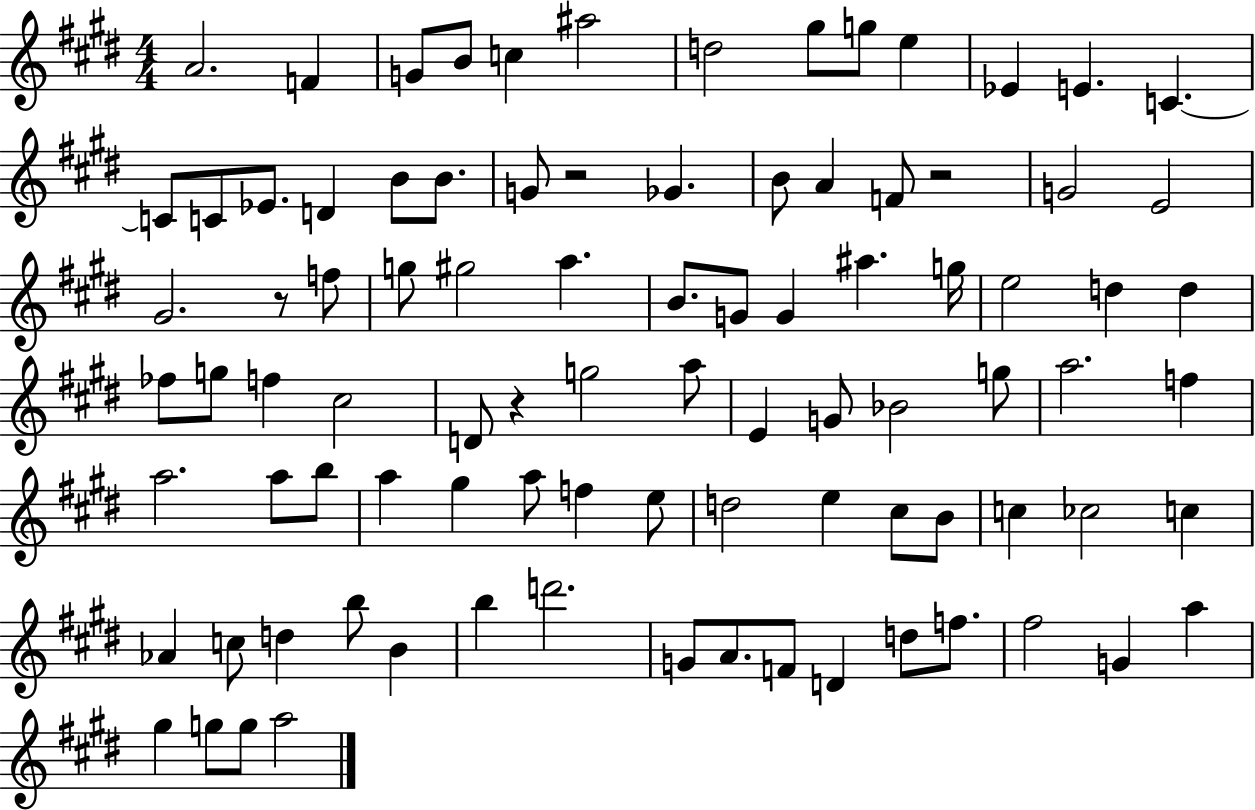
A4/h. F4/q G4/e B4/e C5/q A#5/h D5/h G#5/e G5/e E5/q Eb4/q E4/q. C4/q. C4/e C4/e Eb4/e. D4/q B4/e B4/e. G4/e R/h Gb4/q. B4/e A4/q F4/e R/h G4/h E4/h G#4/h. R/e F5/e G5/e G#5/h A5/q. B4/e. G4/e G4/q A#5/q. G5/s E5/h D5/q D5/q Fb5/e G5/e F5/q C#5/h D4/e R/q G5/h A5/e E4/q G4/e Bb4/h G5/e A5/h. F5/q A5/h. A5/e B5/e A5/q G#5/q A5/e F5/q E5/e D5/h E5/q C#5/e B4/e C5/q Cb5/h C5/q Ab4/q C5/e D5/q B5/e B4/q B5/q D6/h. G4/e A4/e. F4/e D4/q D5/e F5/e. F#5/h G4/q A5/q G#5/q G5/e G5/e A5/h